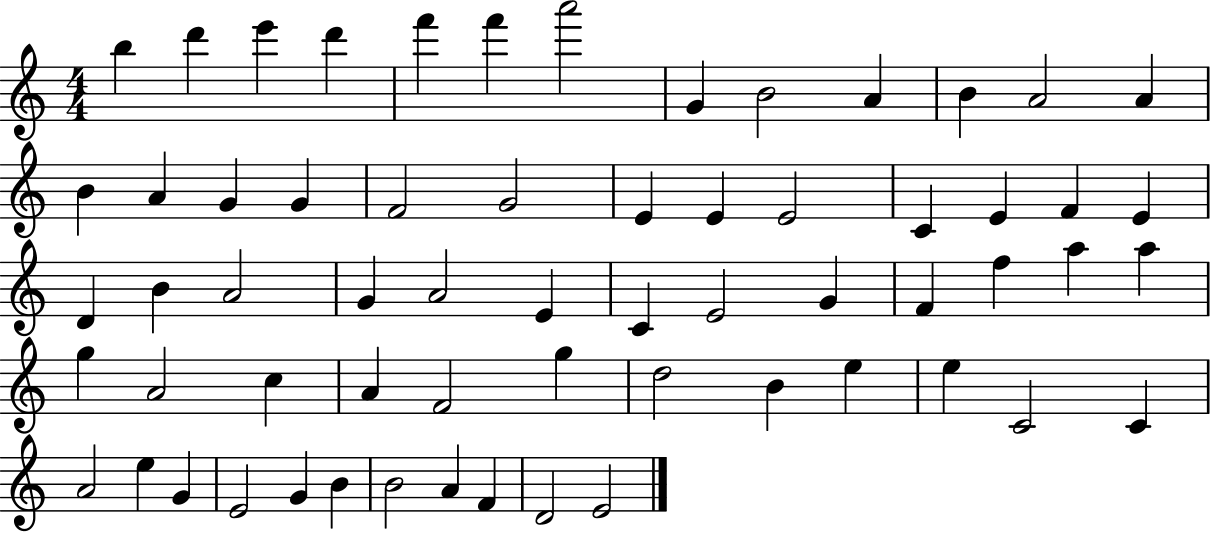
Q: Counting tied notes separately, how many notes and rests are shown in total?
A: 62